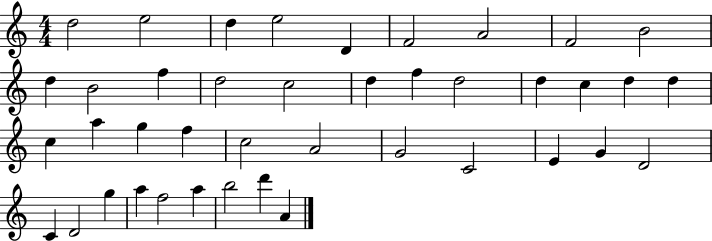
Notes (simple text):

D5/h E5/h D5/q E5/h D4/q F4/h A4/h F4/h B4/h D5/q B4/h F5/q D5/h C5/h D5/q F5/q D5/h D5/q C5/q D5/q D5/q C5/q A5/q G5/q F5/q C5/h A4/h G4/h C4/h E4/q G4/q D4/h C4/q D4/h G5/q A5/q F5/h A5/q B5/h D6/q A4/q